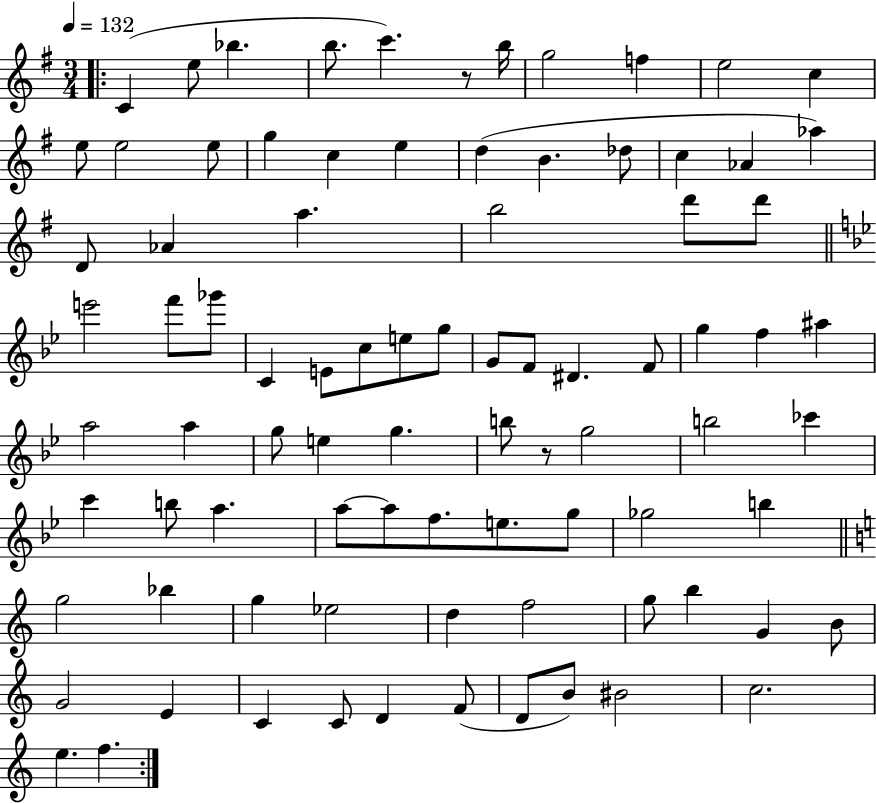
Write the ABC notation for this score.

X:1
T:
M:3/4
L:1/8
Q:1/4=132
K:G
|: (C2 e _b3 | b3/2 c'3) z b/2 | g4 =f2 | e4 c2 |
e e4 e | g2 c2 e2 | (d2 B3 _d | c2 _A2 _a2) |
D _A2 =a3 | b4 d' d' ||
K:Gm
=e'4 f' _g' | C2 =E c =e g | G F ^D3 F | g2 f2 ^a2 |
a4 a2 | g =e2 g3 | =b z g4 | =b4 _c'2 |
c'2 =b a3 | a- a f3/2 =e3/2 g | _g4 =b2 ||
K:C
g4 _b2 | g2 _e4 | d2 f4 | g b2 G2 B |
G4 E2 | C2 C D2 (F | D B) ^B4 | c6 |
e3 f3 :|